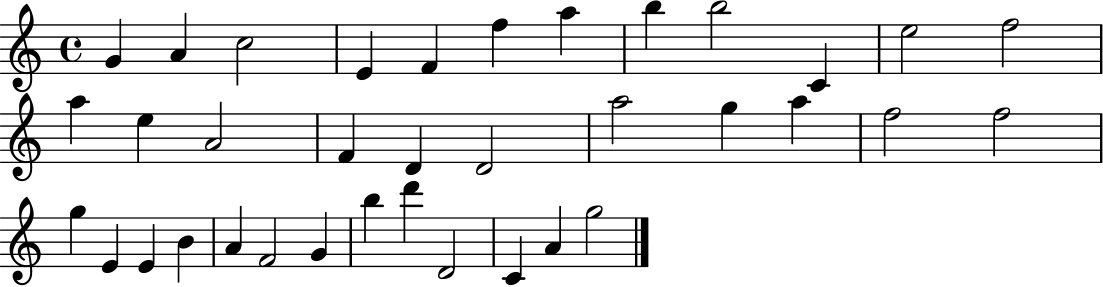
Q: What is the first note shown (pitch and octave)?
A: G4